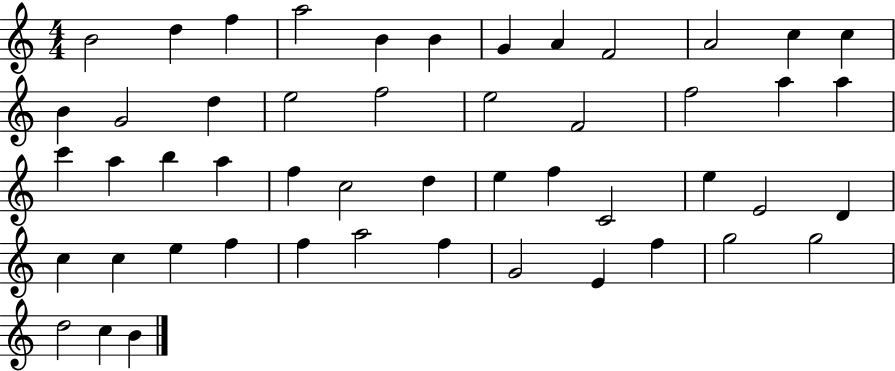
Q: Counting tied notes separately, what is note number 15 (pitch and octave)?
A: D5